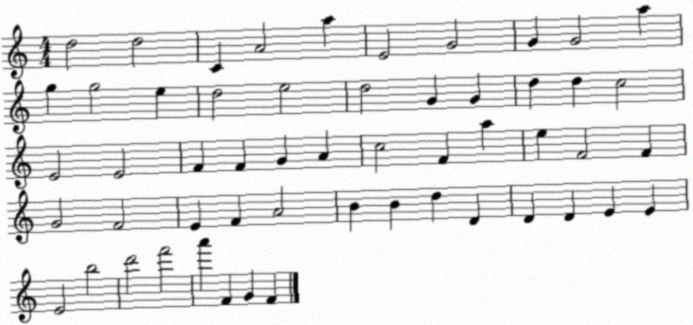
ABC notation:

X:1
T:
M:4/4
L:1/8
K:C
d4 d4 | C2 A4 a2 | E4 G4 | G2 G4 a2 |
g2 g4 e2 | d4 e4 | d4 G2 G2 | d2 d2 c4 |
E4 E4 | F2 F2 G2 A2 | c4 F2 a2 | e2 F4 F2 |
G4 F4 | E2 F2 A4 | B2 B2 d2 D2 | D2 D2 E2 E2 |
E4 b4 | d'4 f'4 | a'2 F2 G2 F2 |]